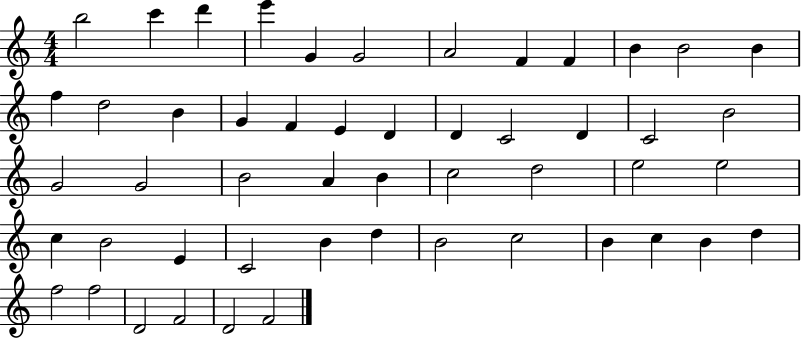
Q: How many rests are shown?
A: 0